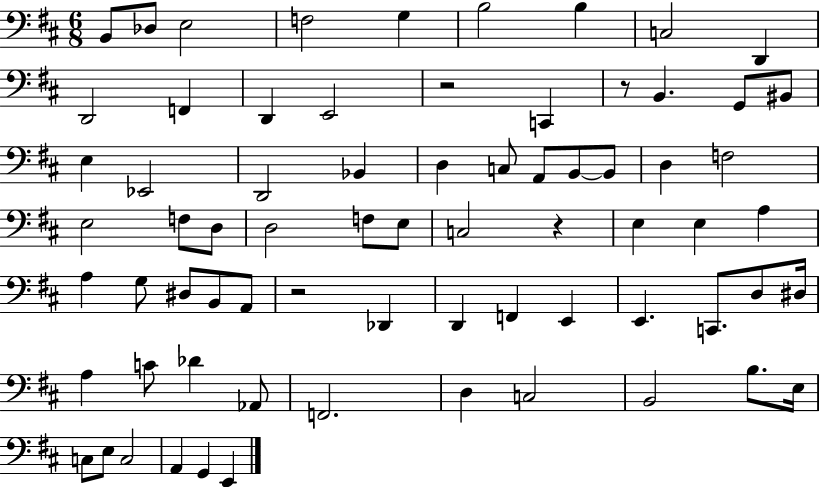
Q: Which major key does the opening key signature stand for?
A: D major